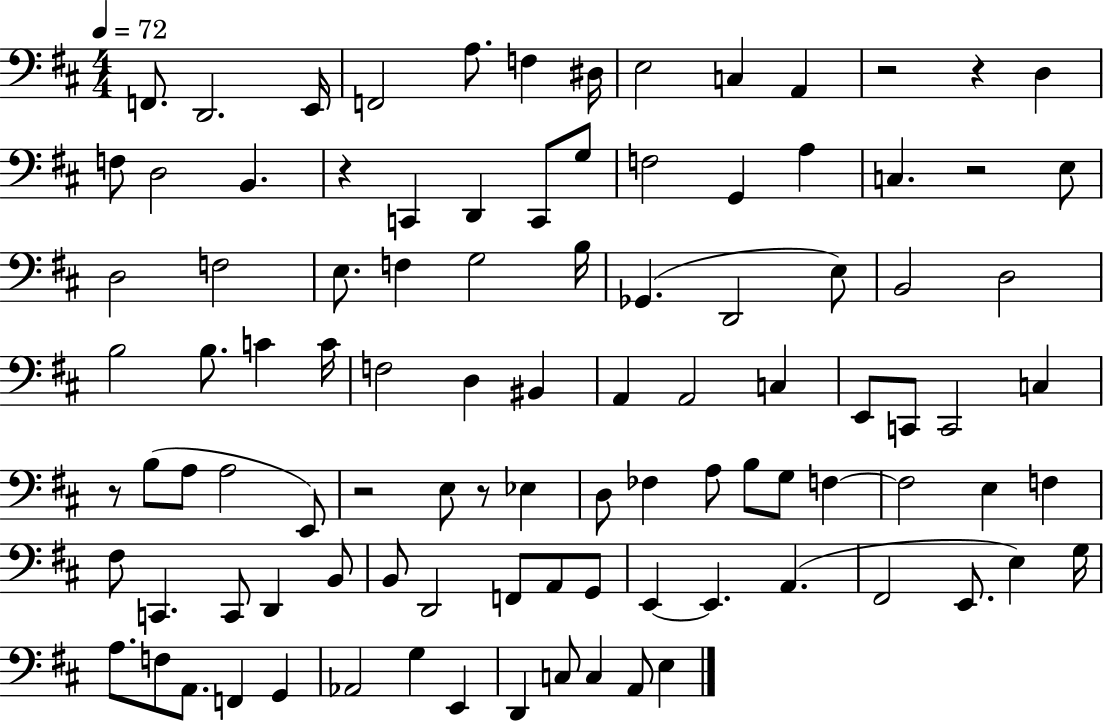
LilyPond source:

{
  \clef bass
  \numericTimeSignature
  \time 4/4
  \key d \major
  \tempo 4 = 72
  f,8. d,2. e,16 | f,2 a8. f4 dis16 | e2 c4 a,4 | r2 r4 d4 | \break f8 d2 b,4. | r4 c,4 d,4 c,8 g8 | f2 g,4 a4 | c4. r2 e8 | \break d2 f2 | e8. f4 g2 b16 | ges,4.( d,2 e8) | b,2 d2 | \break b2 b8. c'4 c'16 | f2 d4 bis,4 | a,4 a,2 c4 | e,8 c,8 c,2 c4 | \break r8 b8( a8 a2 e,8) | r2 e8 r8 ees4 | d8 fes4 a8 b8 g8 f4~ | f2 e4 f4 | \break fis8 c,4. c,8 d,4 b,8 | b,8 d,2 f,8 a,8 g,8 | e,4~ e,4. a,4.( | fis,2 e,8. e4) g16 | \break a8. f8 a,8. f,4 g,4 | aes,2 g4 e,4 | d,4 c8 c4 a,8 e4 | \bar "|."
}